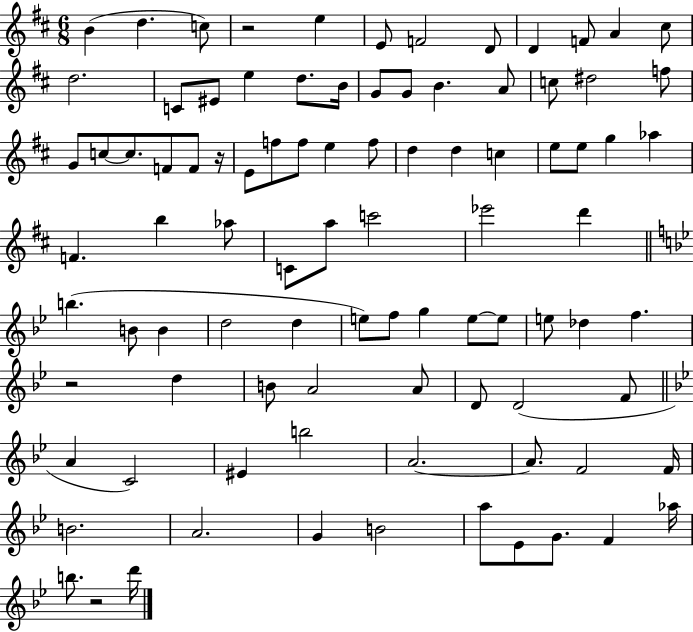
X:1
T:
M:6/8
L:1/8
K:D
(B2 d3 =c) | z4 e2 | E =F4 D | D2 =F A2 c |
d6 | =C ^E =e2 d3/2 B/2 | G G B3 A | =c ^d4 =f |
G =c- =c3/2 =F =F z/2 | E =f =f e2 =f | d2 d2 =c2 | e e g2 _a2 |
=F3 b2 _a | =C a =c'4 | _e'4 d'2 ||
K:Bb
(=b3 =B =B2 | d4 d2 | =e) f g2 =e- =e | =e _d2 f3 |
z4 d2 | =B A4 A | D (D4 F ||
K:Bb
A2 C4) | ^E2 =b4 | A6- | A3/2 F4 F/2 |
=B6 | A6 | G2 =B4 | a E G3/2 F2 _a/2 |
=b3/2 z4 d'/2 |]